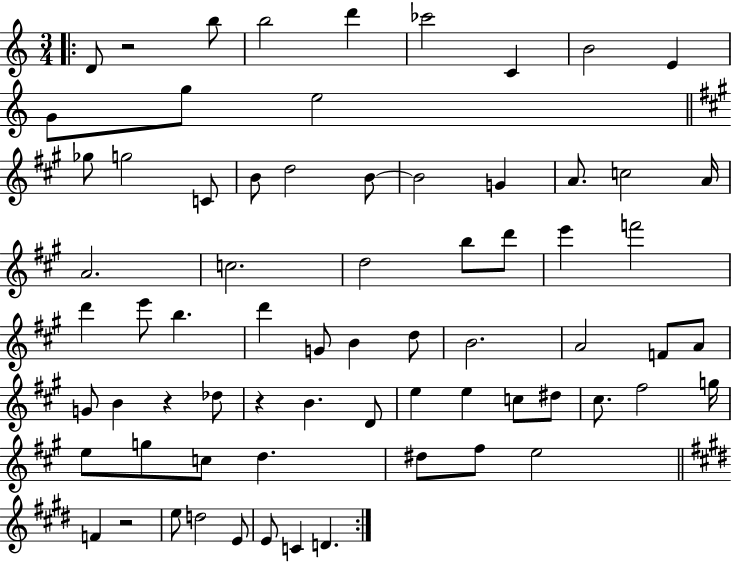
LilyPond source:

{
  \clef treble
  \numericTimeSignature
  \time 3/4
  \key c \major
  \repeat volta 2 { \bar ".|:" d'8 r2 b''8 | b''2 d'''4 | ces'''2 c'4 | b'2 e'4 | \break g'8 g''8 e''2 | \bar "||" \break \key a \major ges''8 g''2 c'8 | b'8 d''2 b'8~ | b'2 g'4 | a'8. c''2 a'16 | \break a'2. | c''2. | d''2 b''8 d'''8 | e'''4 f'''2 | \break d'''4 e'''8 b''4. | d'''4 g'8 b'4 d''8 | b'2. | a'2 f'8 a'8 | \break g'8 b'4 r4 des''8 | r4 b'4. d'8 | e''4 e''4 c''8 dis''8 | cis''8. fis''2 g''16 | \break e''8 g''8 c''8 d''4. | dis''8 fis''8 e''2 | \bar "||" \break \key e \major f'4 r2 | e''8 d''2 e'8 | e'8 c'4 d'4. | }
}